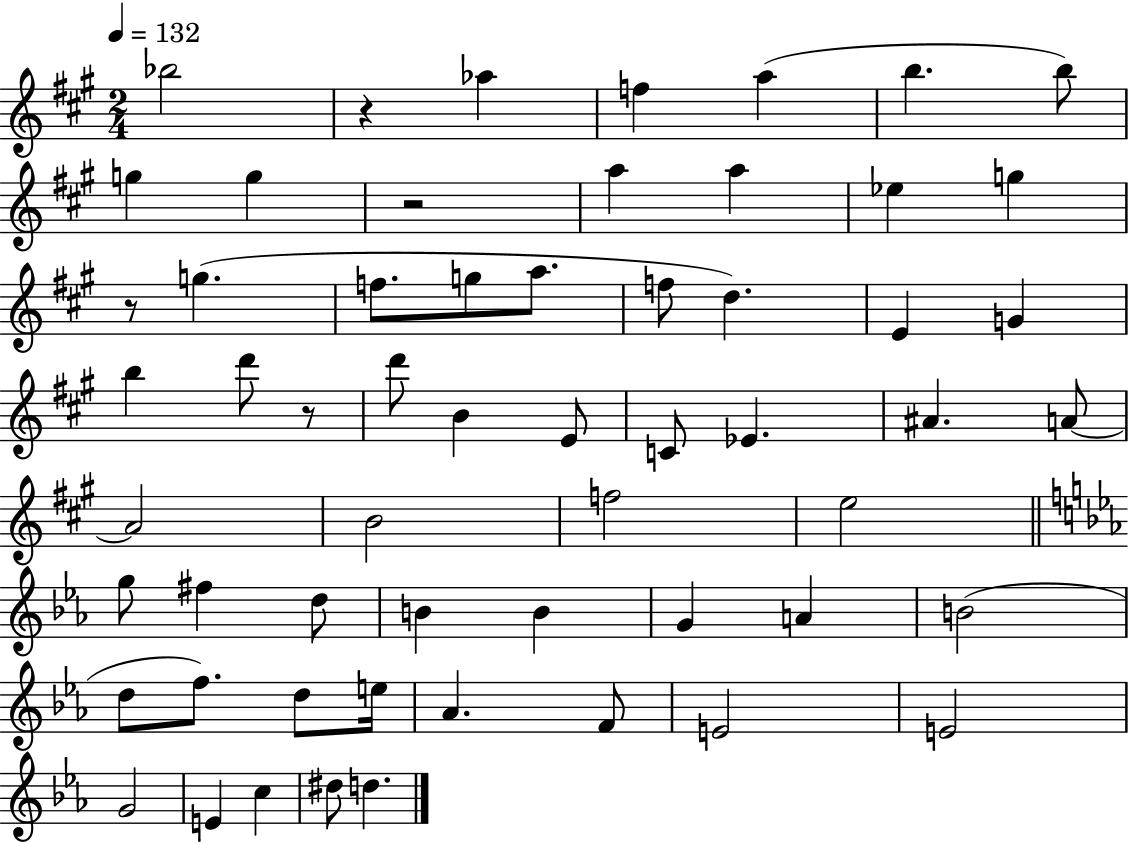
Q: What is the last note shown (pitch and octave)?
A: D5